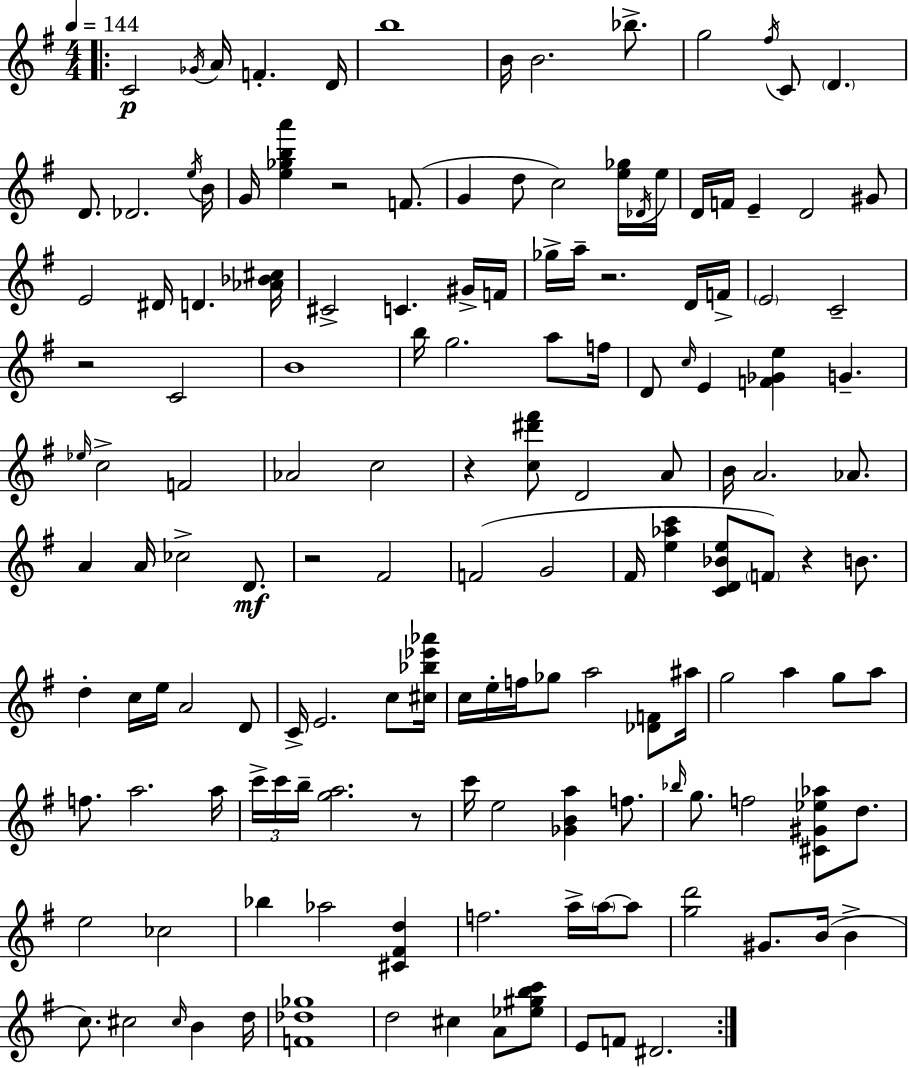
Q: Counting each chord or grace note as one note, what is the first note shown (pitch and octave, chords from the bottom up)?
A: C4